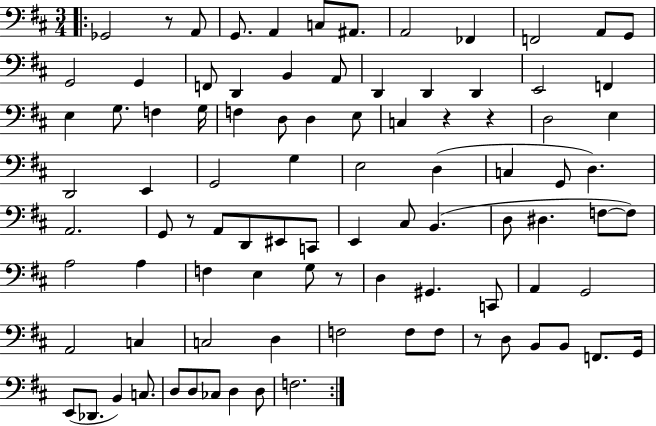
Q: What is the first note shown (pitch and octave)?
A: Gb2